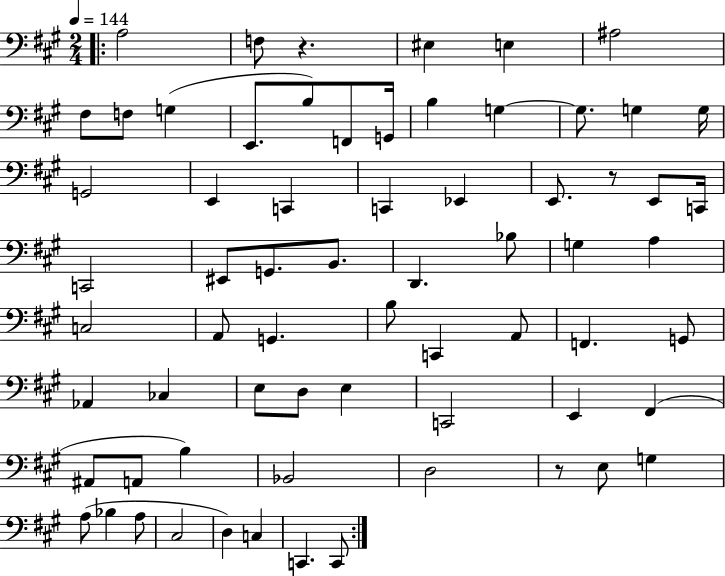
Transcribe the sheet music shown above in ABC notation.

X:1
T:
M:2/4
L:1/8
Q:1/4=144
K:A clef=bass
|: A,4 | =F, z3 | ^E,2 =E,2 | ^A,4 |
F, =F, (=G,2 | E,,3/2 B,) =F,, =G,,/2 | B,2 =G,2- | =G,3/2 =G,2 =G,/2 |
=G,,4 | E,,2 =C,,2 | =C,,2 _E,,2 | E,,3/2 z E,, =C,,/2 |
=C,,4 | ^E,, =G,,3/2 B,,3/2 | D,,3 _B, | =G,2 A,2 |
=C,4 | A,, =G,,3 | B, =C,,2 A,, | =F,,3 =G,, |
_A,,2 _C,2 | E, D, E,2 | =C,,4 | E,,2 (F,,2 |
^A,, =A,, B,2) | _B,,4 | D,4 | z E, =G,2 |
(A, _B,2 A, | C,4 | D,2) =C,2 | =C,,3 =C,, :|